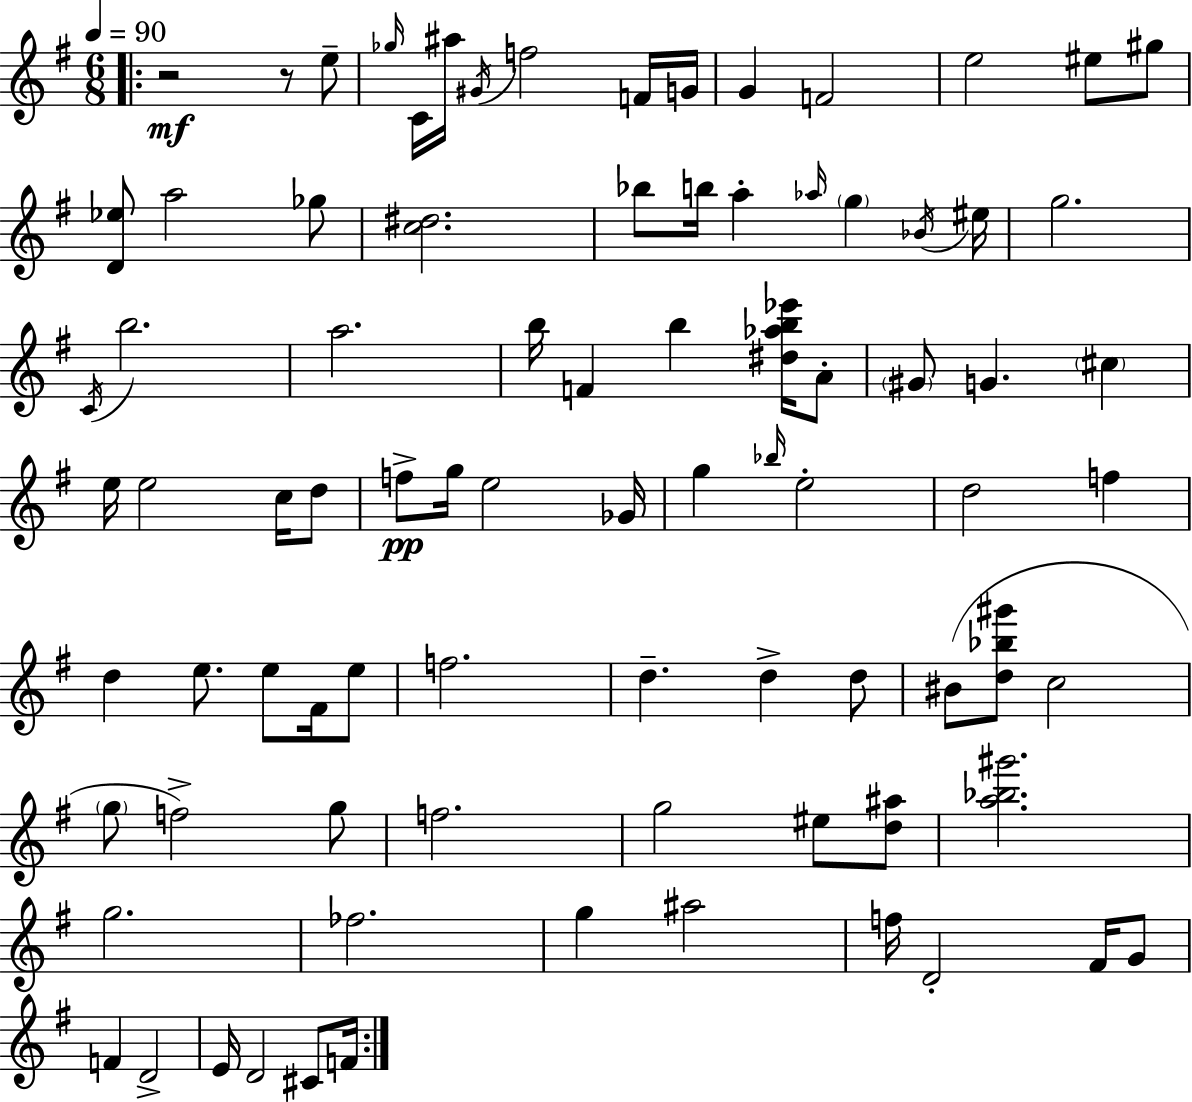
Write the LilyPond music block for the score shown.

{
  \clef treble
  \numericTimeSignature
  \time 6/8
  \key g \major
  \tempo 4 = 90
  \repeat volta 2 { \bar ".|:" r2\mf r8 e''8-- | \grace { ges''16 } c'16 ais''16 \acciaccatura { gis'16 } f''2 f'16 g'16 | g'4 f'2 | e''2 eis''8 gis''8 | \break <d' ees''>8 a''2 ges''8 | <c'' dis''>2. | bes''8 b''16 a''4-. \grace { aes''16 } \parenthesize g''4 \acciaccatura { bes'16 } eis''16 | g''2. | \break \acciaccatura { c'16 } b''2. | a''2. | b''16 f'4 b''4 <dis'' aes'' b'' ees'''>16 a'8-. | \parenthesize gis'8 g'4. \parenthesize cis''4 | \break e''16 e''2 c''16 d''8 | f''8->\pp g''16 e''2 ges'16 | g''4 \grace { bes''16 } e''2-. | d''2 f''4 | \break d''4 e''8. e''8 fis'16 e''8 | f''2. | d''4.-- d''4-> d''8 | bis'8( <d'' bes'' gis'''>8 c''2 | \break \parenthesize g''8 f''2->) g''8 | f''2. | g''2 eis''8 <d'' ais''>8 | <a'' bes'' gis'''>2. | \break g''2. | fes''2. | g''4 ais''2 | f''16 d'2-. fis'16 g'8 | \break f'4 d'2-> | e'16 d'2 cis'8 f'16 | }
}